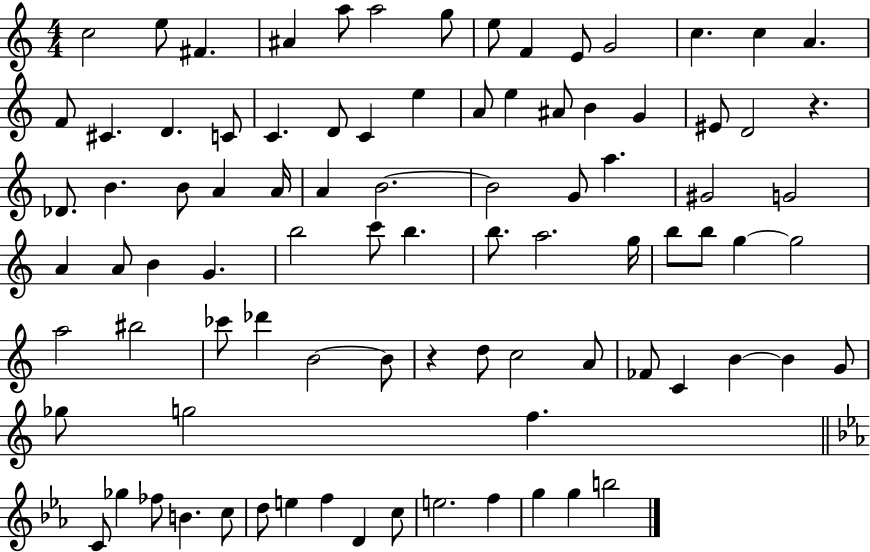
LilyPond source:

{
  \clef treble
  \numericTimeSignature
  \time 4/4
  \key c \major
  c''2 e''8 fis'4. | ais'4 a''8 a''2 g''8 | e''8 f'4 e'8 g'2 | c''4. c''4 a'4. | \break f'8 cis'4. d'4. c'8 | c'4. d'8 c'4 e''4 | a'8 e''4 ais'8 b'4 g'4 | eis'8 d'2 r4. | \break des'8. b'4. b'8 a'4 a'16 | a'4 b'2.~ | b'2 g'8 a''4. | gis'2 g'2 | \break a'4 a'8 b'4 g'4. | b''2 c'''8 b''4. | b''8. a''2. g''16 | b''8 b''8 g''4~ g''2 | \break a''2 bis''2 | ces'''8 des'''4 b'2~ b'8 | r4 d''8 c''2 a'8 | fes'8 c'4 b'4~ b'4 g'8 | \break ges''8 g''2 f''4. | \bar "||" \break \key c \minor c'8 ges''4 fes''8 b'4. c''8 | d''8 e''4 f''4 d'4 c''8 | e''2. f''4 | g''4 g''4 b''2 | \break \bar "|."
}